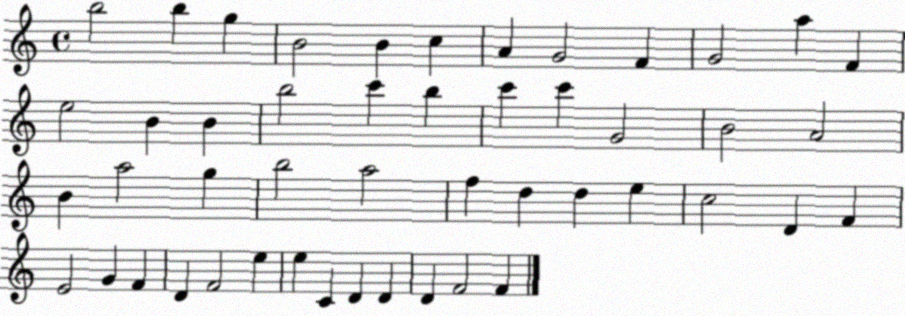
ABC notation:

X:1
T:
M:C
L:1/8
K:C
b4 b2 g2 | B4 B2 c2 | A2 G4 F2 | G4 a2 F2 |
e4 B2 B2 | b4 c'2 b2 | c'2 c'2 G4 | B4 A4 |
B2 a4 g2 | b4 a4 | f2 d2 d2 e2 | c4 D2 F2 |
E4 G2 F2 | D2 F4 e2 | e2 C2 D2 D2 | D2 F4 F2 |]